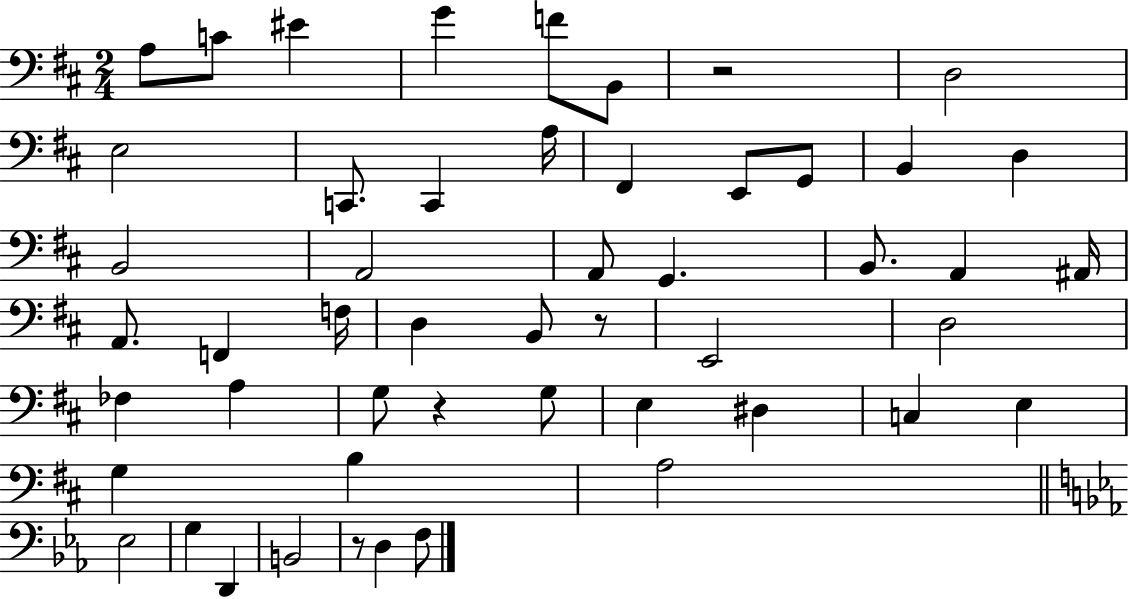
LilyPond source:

{
  \clef bass
  \numericTimeSignature
  \time 2/4
  \key d \major
  a8 c'8 eis'4 | g'4 f'8 b,8 | r2 | d2 | \break e2 | c,8. c,4 a16 | fis,4 e,8 g,8 | b,4 d4 | \break b,2 | a,2 | a,8 g,4. | b,8. a,4 ais,16 | \break a,8. f,4 f16 | d4 b,8 r8 | e,2 | d2 | \break fes4 a4 | g8 r4 g8 | e4 dis4 | c4 e4 | \break g4 b4 | a2 | \bar "||" \break \key ees \major ees2 | g4 d,4 | b,2 | r8 d4 f8 | \break \bar "|."
}